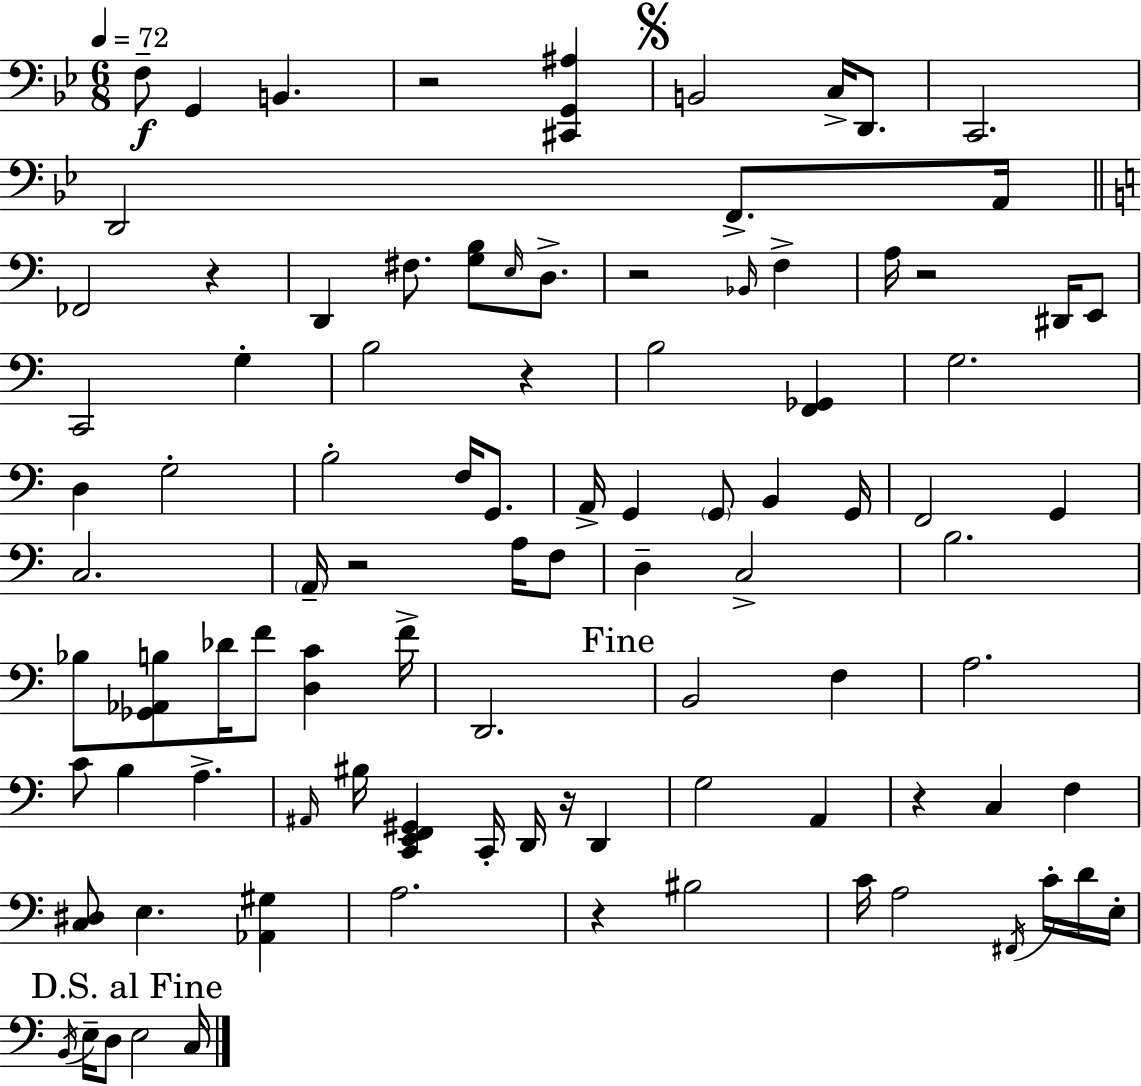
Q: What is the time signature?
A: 6/8